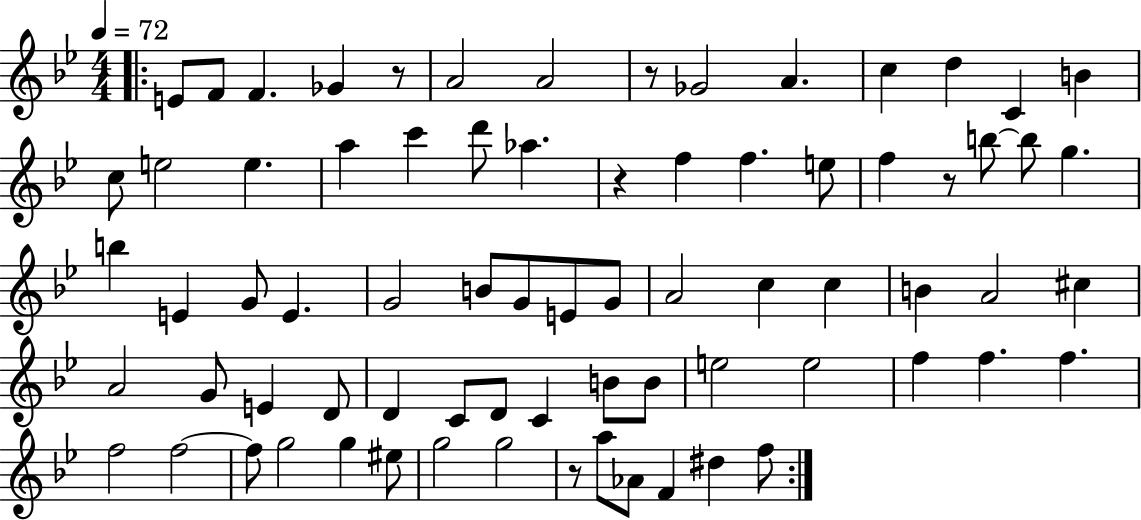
E4/e F4/e F4/q. Gb4/q R/e A4/h A4/h R/e Gb4/h A4/q. C5/q D5/q C4/q B4/q C5/e E5/h E5/q. A5/q C6/q D6/e Ab5/q. R/q F5/q F5/q. E5/e F5/q R/e B5/e B5/e G5/q. B5/q E4/q G4/e E4/q. G4/h B4/e G4/e E4/e G4/e A4/h C5/q C5/q B4/q A4/h C#5/q A4/h G4/e E4/q D4/e D4/q C4/e D4/e C4/q B4/e B4/e E5/h E5/h F5/q F5/q. F5/q. F5/h F5/h F5/e G5/h G5/q E#5/e G5/h G5/h R/e A5/e Ab4/e F4/q D#5/q F5/e